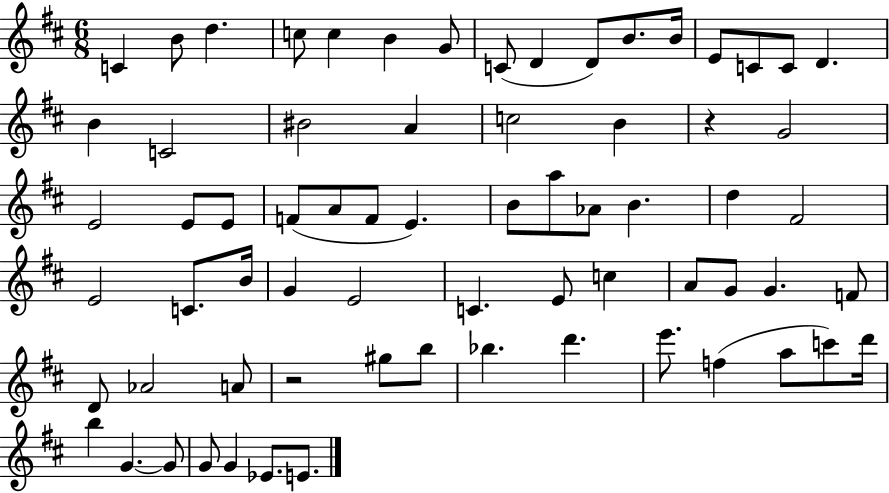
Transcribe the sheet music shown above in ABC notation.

X:1
T:
M:6/8
L:1/8
K:D
=C2 B d3 | =c =c2 B2 G | (=C D2 D) B3/2 B/2 | E =C =C D3 |
B2 =C4 | ^B4 A2 | =c4 B2 | z2 G4 |
E4 E E | (=F A =F E3) | B a _A B3 | d2 F4 |
E4 =C3/2 B/2 | G2 E4 | =C3 E =c2 | A G G3 =F |
D _A4 =A | z4 ^g b | _b3 d'3 | e'3/2 (=f2 a =c') d'/2 |
b2 G3- G | G G2 _E3/2 =E3/2 |]